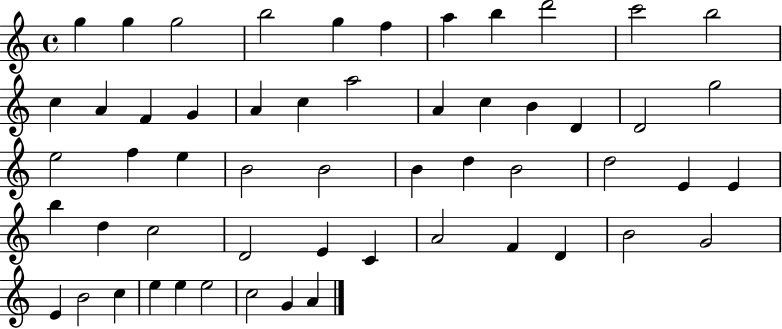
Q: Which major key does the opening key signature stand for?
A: C major